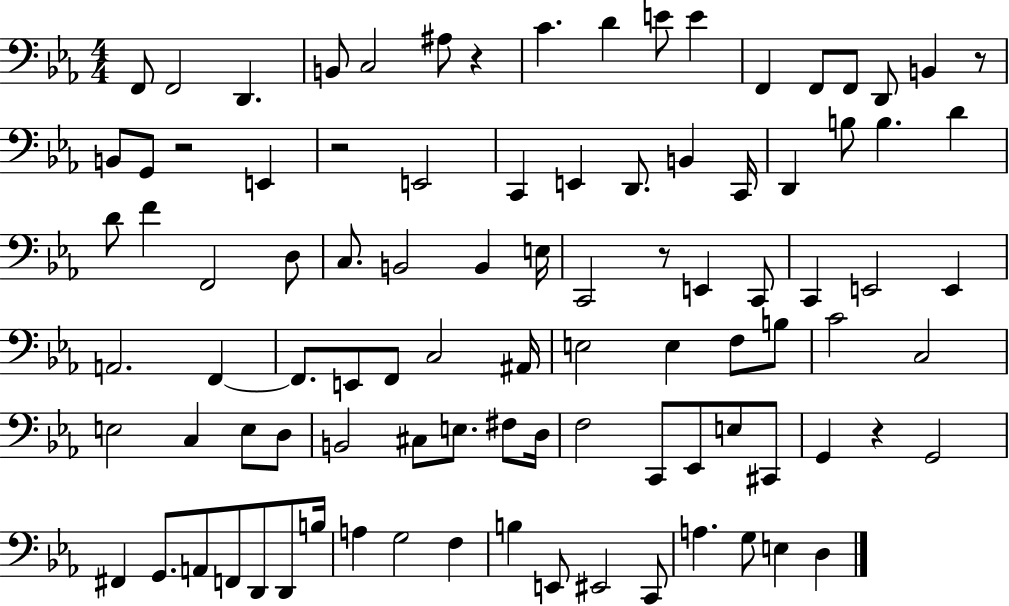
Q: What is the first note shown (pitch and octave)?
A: F2